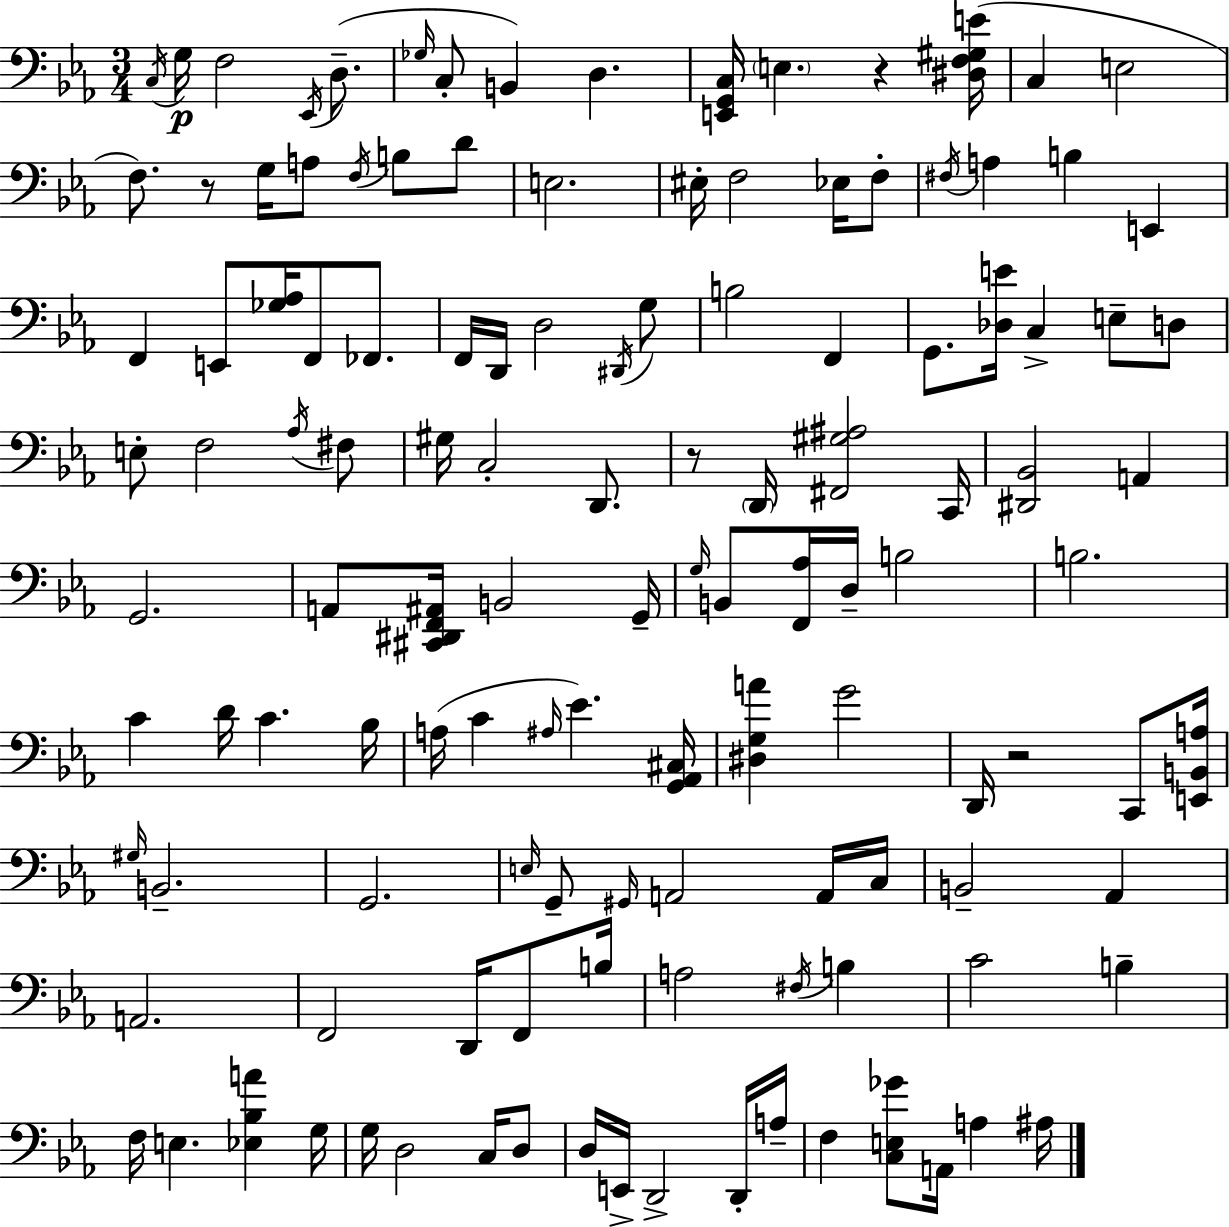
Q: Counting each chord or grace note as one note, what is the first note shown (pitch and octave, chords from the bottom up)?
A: C3